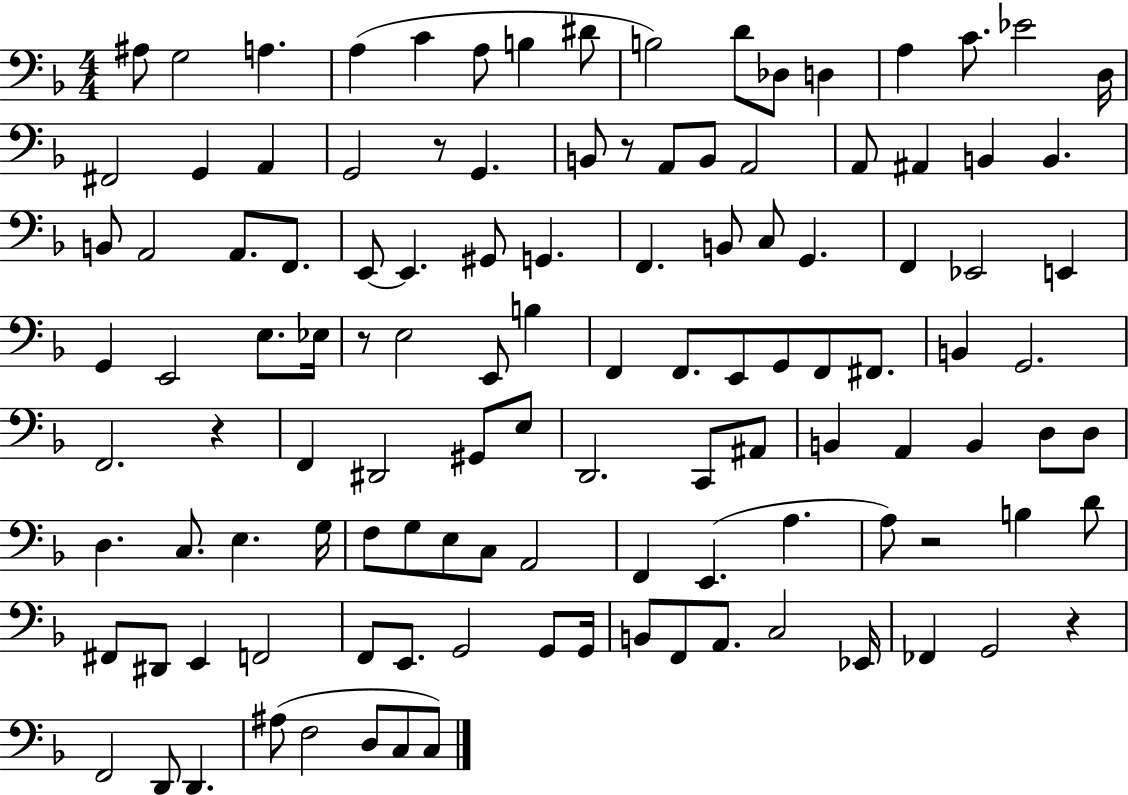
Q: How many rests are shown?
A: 6